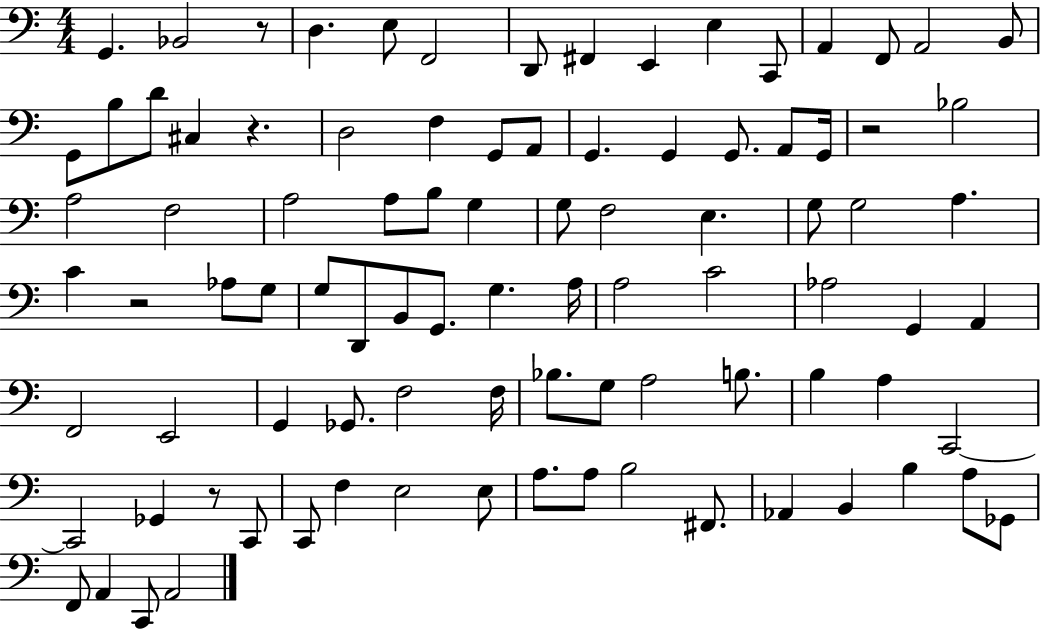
G2/q. Bb2/h R/e D3/q. E3/e F2/h D2/e F#2/q E2/q E3/q C2/e A2/q F2/e A2/h B2/e G2/e B3/e D4/e C#3/q R/q. D3/h F3/q G2/e A2/e G2/q. G2/q G2/e. A2/e G2/s R/h Bb3/h A3/h F3/h A3/h A3/e B3/e G3/q G3/e F3/h E3/q. G3/e G3/h A3/q. C4/q R/h Ab3/e G3/e G3/e D2/e B2/e G2/e. G3/q. A3/s A3/h C4/h Ab3/h G2/q A2/q F2/h E2/h G2/q Gb2/e. F3/h F3/s Bb3/e. G3/e A3/h B3/e. B3/q A3/q C2/h C2/h Gb2/q R/e C2/e C2/e F3/q E3/h E3/e A3/e. A3/e B3/h F#2/e. Ab2/q B2/q B3/q A3/e Gb2/e F2/e A2/q C2/e A2/h